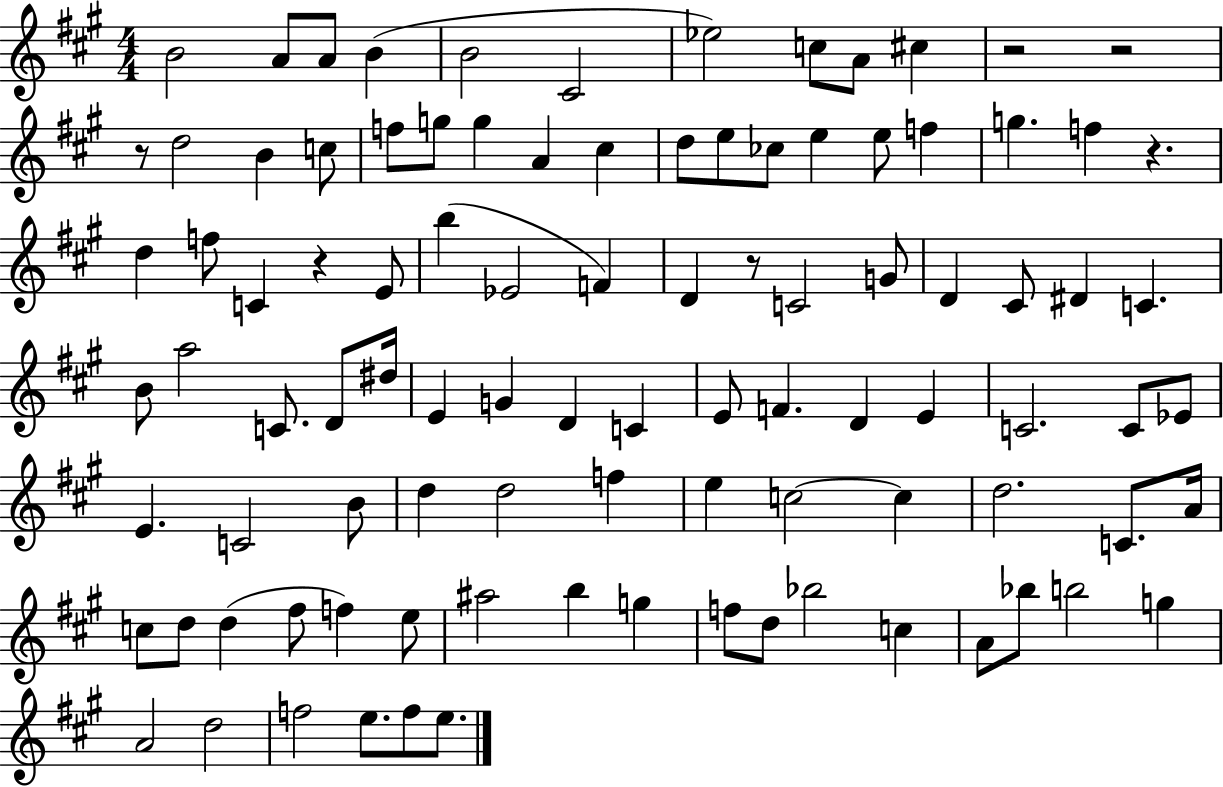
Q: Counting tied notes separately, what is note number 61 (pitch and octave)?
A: D5